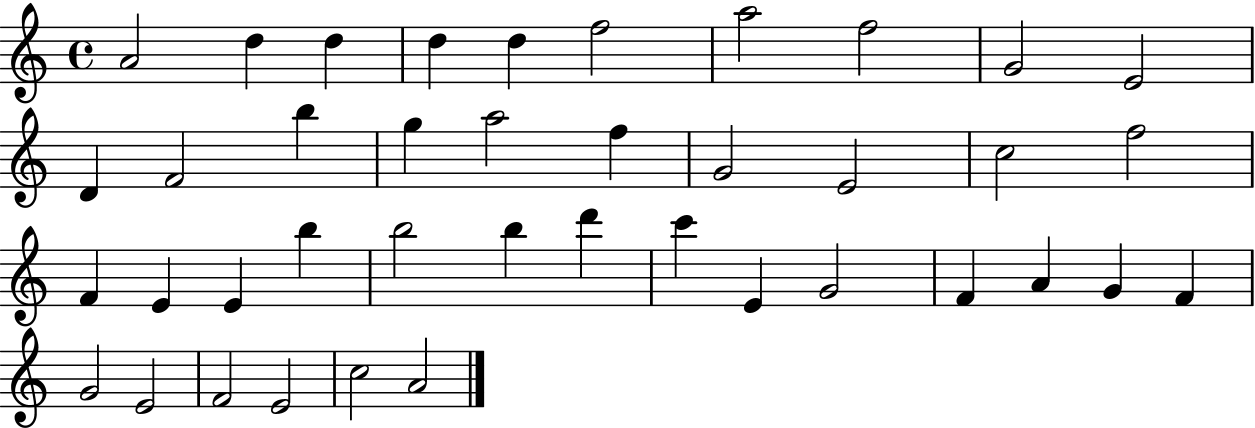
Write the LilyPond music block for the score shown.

{
  \clef treble
  \time 4/4
  \defaultTimeSignature
  \key c \major
  a'2 d''4 d''4 | d''4 d''4 f''2 | a''2 f''2 | g'2 e'2 | \break d'4 f'2 b''4 | g''4 a''2 f''4 | g'2 e'2 | c''2 f''2 | \break f'4 e'4 e'4 b''4 | b''2 b''4 d'''4 | c'''4 e'4 g'2 | f'4 a'4 g'4 f'4 | \break g'2 e'2 | f'2 e'2 | c''2 a'2 | \bar "|."
}